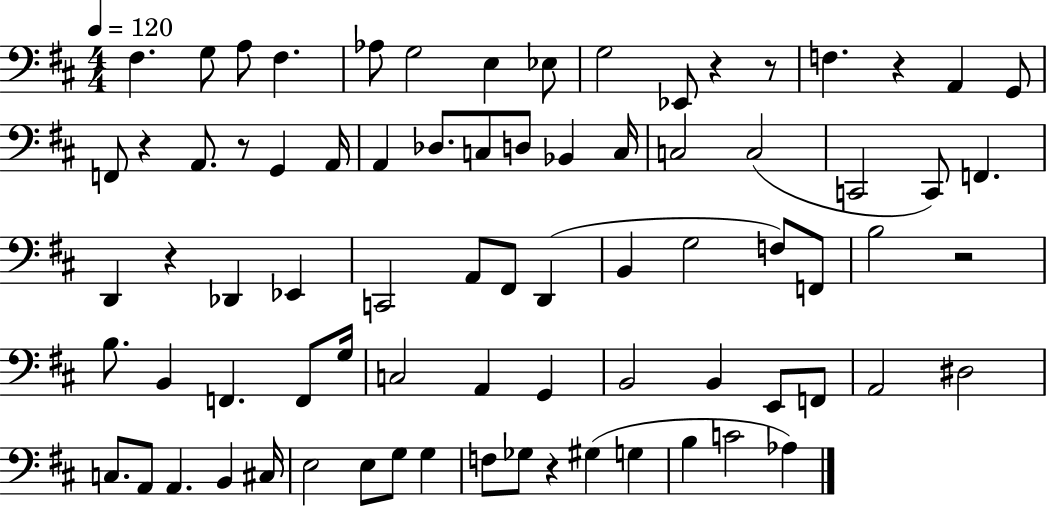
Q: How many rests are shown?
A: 8